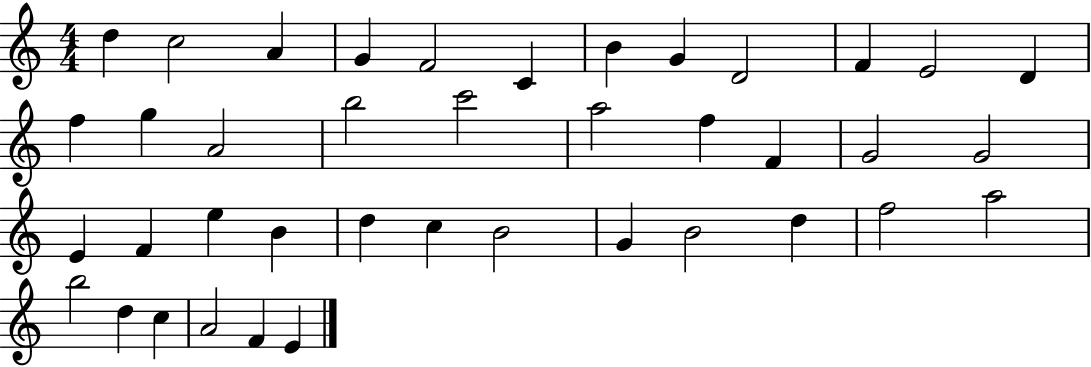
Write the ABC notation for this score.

X:1
T:
M:4/4
L:1/8
K:C
d2 c4 A2 | G2 F4 C2 | B2 G2 D4 | F2 E4 D2 |
f2 g2 A4 | b4 c'4 | a4 f2 F2 | G4 G4 |
E2 F2 e2 B2 | d2 c2 B4 | G2 B4 d2 | f4 a4 |
b4 d2 c2 | A4 F2 E2 |]